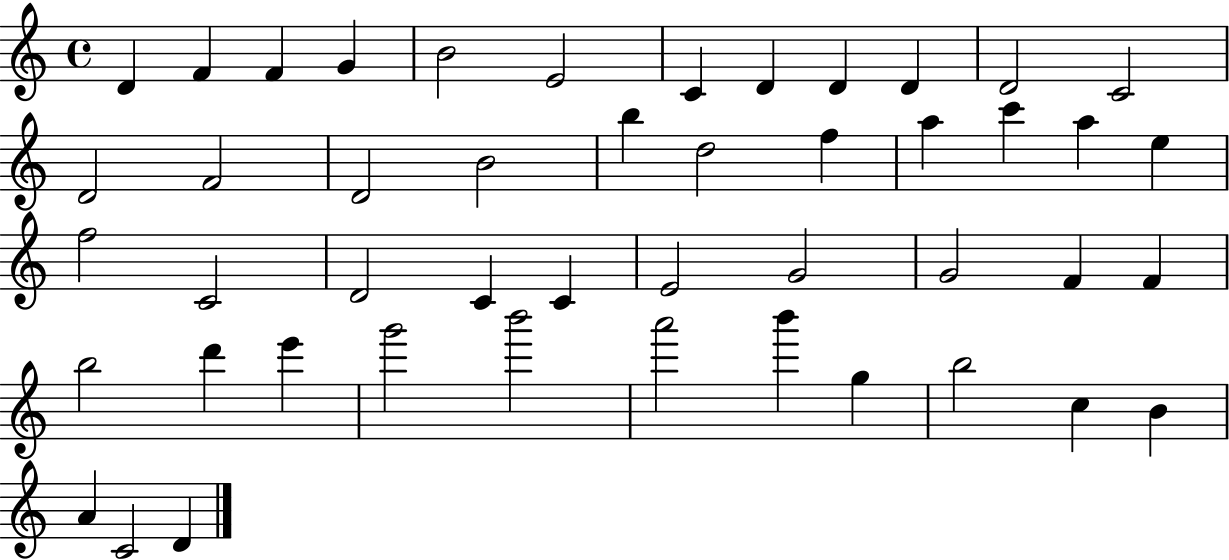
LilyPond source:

{
  \clef treble
  \time 4/4
  \defaultTimeSignature
  \key c \major
  d'4 f'4 f'4 g'4 | b'2 e'2 | c'4 d'4 d'4 d'4 | d'2 c'2 | \break d'2 f'2 | d'2 b'2 | b''4 d''2 f''4 | a''4 c'''4 a''4 e''4 | \break f''2 c'2 | d'2 c'4 c'4 | e'2 g'2 | g'2 f'4 f'4 | \break b''2 d'''4 e'''4 | g'''2 b'''2 | a'''2 b'''4 g''4 | b''2 c''4 b'4 | \break a'4 c'2 d'4 | \bar "|."
}